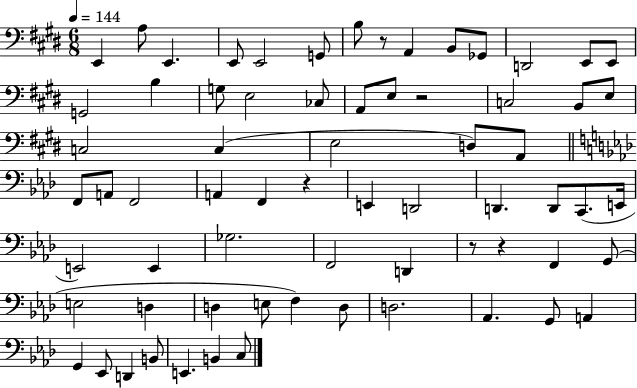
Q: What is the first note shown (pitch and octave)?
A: E2